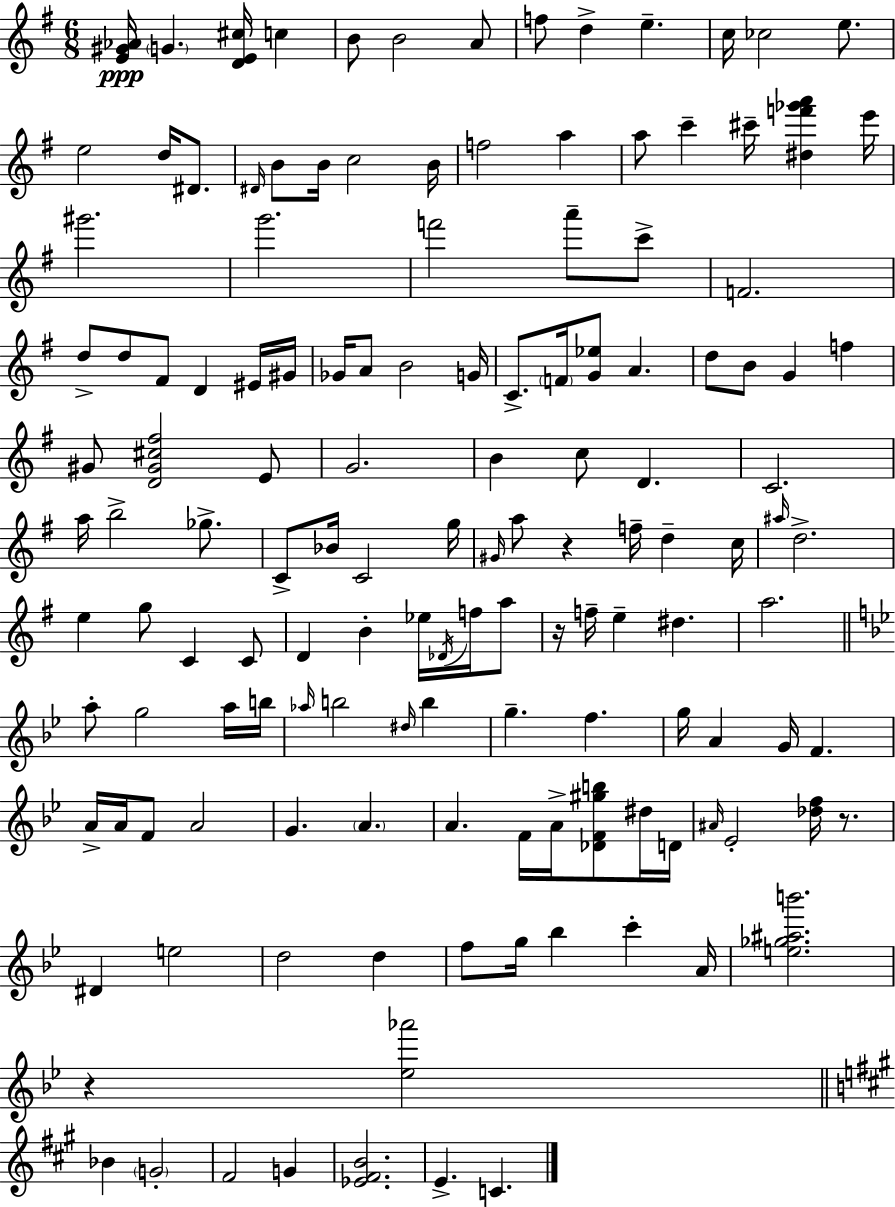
{
  \clef treble
  \numericTimeSignature
  \time 6/8
  \key e \minor
  <e' gis' aes'>16\ppp \parenthesize g'4. <d' e' cis''>16 c''4 | b'8 b'2 a'8 | f''8 d''4-> e''4.-- | c''16 ces''2 e''8. | \break e''2 d''16 dis'8. | \grace { dis'16 } b'8 b'16 c''2 b'16 | f''2 a''4 | a''8 c'''4-- cis'''16-- <dis'' f''' ges''' a'''>4 e'''16 | \break gis'''2. | g'''2. | f'''2 a'''8-- c'''8-> | f'2. | \break d''8-> d''8 fis'8 d'4 eis'16 gis'16 | ges'16 a'8 b'2 g'16 | c'8.-> \parenthesize f'16 <g' ees''>8 a'4. | d''8 b'8 g'4 f''4 | \break gis'8 <d' gis' cis'' fis''>2 e'8 | g'2. | b'4 c''8 d'4. | c'2. | \break a''16 b''2-> ges''8.-> | c'8-> bes'16 c'2 g''16 | \grace { gis'16 } a''8 r4 f''16-- d''4-- c''16 | \grace { ais''16 } d''2.-> | \break e''4 g''8 c'4 c'8 | d'4 b'4-. ees''16 \acciaccatura { des'16 } f''16 a''8 | r16 f''16-- e''4-- dis''4. | a''2. | \break \bar "||" \break \key bes \major a''8-. g''2 a''16 b''16 | \grace { aes''16 } b''2 \grace { dis''16 } b''4 | g''4.-- f''4. | g''16 a'4 g'16 f'4. | \break a'16-> a'16 f'8 a'2 | g'4. \parenthesize a'4. | a'4. f'16 a'16-> <des' f' gis'' b''>8 dis''16 d'16 | \grace { ais'16 } ees'2-. <des'' f''>16 r8. | \break dis'4 e''2 | d''2 d''4 | f''8 g''16 bes''4 c'''4-. a'16 | <e'' ges'' ais'' b'''>2. | \break r4 <ees'' aes'''>2 | \bar "||" \break \key a \major bes'4 \parenthesize g'2-. | fis'2 g'4 | <ees' fis' b'>2. | e'4.-> c'4. | \break \bar "|."
}